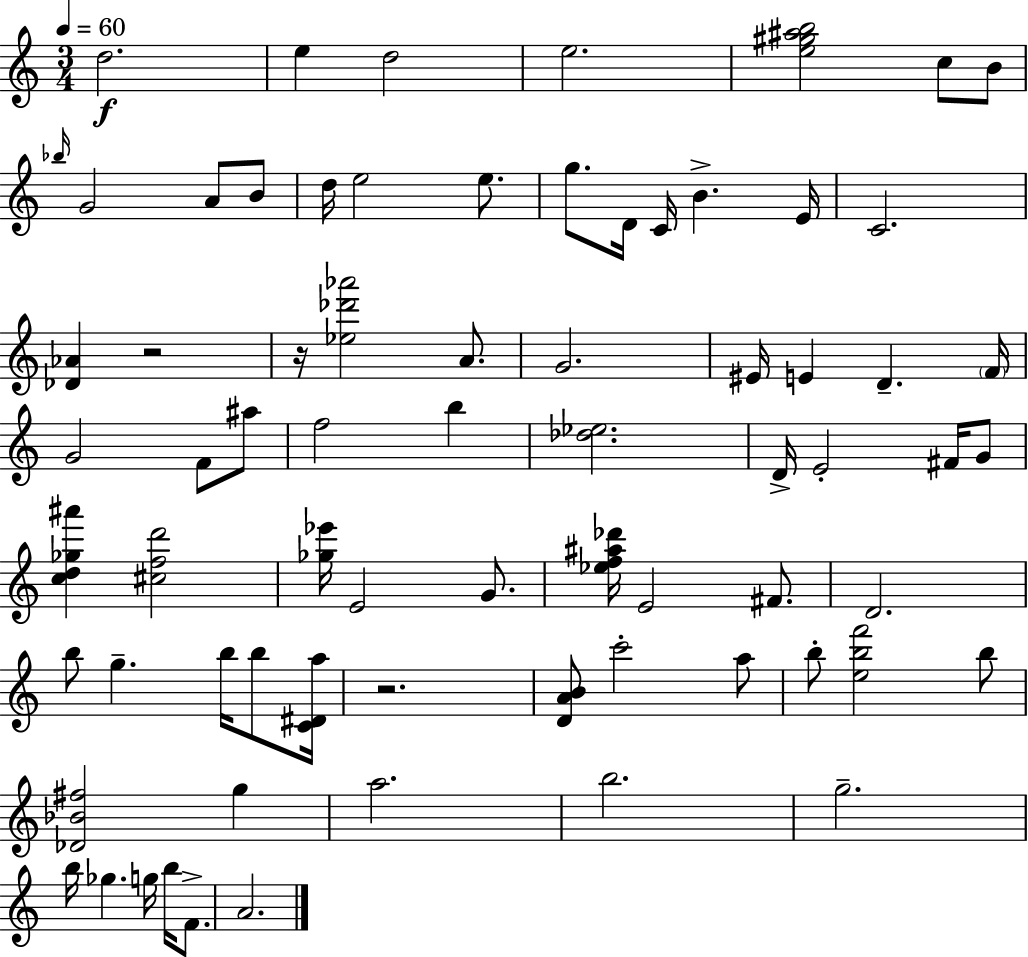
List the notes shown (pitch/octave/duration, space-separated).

D5/h. E5/q D5/h E5/h. [E5,G#5,A#5,B5]/h C5/e B4/e {Bb5/s} G4/h A4/e B4/e D5/s E5/h E5/e. G5/e. D4/s C4/s B4/q. E4/s C4/h. [Db4,Ab4]/q R/h R/s [Eb5,Db6,Ab6]/h A4/e. G4/h. E#4/s E4/q D4/q. F4/s G4/h F4/e A#5/e F5/h B5/q [Db5,Eb5]/h. D4/s E4/h F#4/s G4/e [C5,D5,Gb5,A#6]/q [C#5,F5,D6]/h [Gb5,Eb6]/s E4/h G4/e. [Eb5,F5,A#5,Db6]/s E4/h F#4/e. D4/h. B5/e G5/q. B5/s B5/e [C4,D#4,A5]/s R/h. [D4,A4,B4]/e C6/h A5/e B5/e [E5,B5,F6]/h B5/e [Db4,Bb4,F#5]/h G5/q A5/h. B5/h. G5/h. B5/s Gb5/q. G5/s B5/s F4/e. A4/h.